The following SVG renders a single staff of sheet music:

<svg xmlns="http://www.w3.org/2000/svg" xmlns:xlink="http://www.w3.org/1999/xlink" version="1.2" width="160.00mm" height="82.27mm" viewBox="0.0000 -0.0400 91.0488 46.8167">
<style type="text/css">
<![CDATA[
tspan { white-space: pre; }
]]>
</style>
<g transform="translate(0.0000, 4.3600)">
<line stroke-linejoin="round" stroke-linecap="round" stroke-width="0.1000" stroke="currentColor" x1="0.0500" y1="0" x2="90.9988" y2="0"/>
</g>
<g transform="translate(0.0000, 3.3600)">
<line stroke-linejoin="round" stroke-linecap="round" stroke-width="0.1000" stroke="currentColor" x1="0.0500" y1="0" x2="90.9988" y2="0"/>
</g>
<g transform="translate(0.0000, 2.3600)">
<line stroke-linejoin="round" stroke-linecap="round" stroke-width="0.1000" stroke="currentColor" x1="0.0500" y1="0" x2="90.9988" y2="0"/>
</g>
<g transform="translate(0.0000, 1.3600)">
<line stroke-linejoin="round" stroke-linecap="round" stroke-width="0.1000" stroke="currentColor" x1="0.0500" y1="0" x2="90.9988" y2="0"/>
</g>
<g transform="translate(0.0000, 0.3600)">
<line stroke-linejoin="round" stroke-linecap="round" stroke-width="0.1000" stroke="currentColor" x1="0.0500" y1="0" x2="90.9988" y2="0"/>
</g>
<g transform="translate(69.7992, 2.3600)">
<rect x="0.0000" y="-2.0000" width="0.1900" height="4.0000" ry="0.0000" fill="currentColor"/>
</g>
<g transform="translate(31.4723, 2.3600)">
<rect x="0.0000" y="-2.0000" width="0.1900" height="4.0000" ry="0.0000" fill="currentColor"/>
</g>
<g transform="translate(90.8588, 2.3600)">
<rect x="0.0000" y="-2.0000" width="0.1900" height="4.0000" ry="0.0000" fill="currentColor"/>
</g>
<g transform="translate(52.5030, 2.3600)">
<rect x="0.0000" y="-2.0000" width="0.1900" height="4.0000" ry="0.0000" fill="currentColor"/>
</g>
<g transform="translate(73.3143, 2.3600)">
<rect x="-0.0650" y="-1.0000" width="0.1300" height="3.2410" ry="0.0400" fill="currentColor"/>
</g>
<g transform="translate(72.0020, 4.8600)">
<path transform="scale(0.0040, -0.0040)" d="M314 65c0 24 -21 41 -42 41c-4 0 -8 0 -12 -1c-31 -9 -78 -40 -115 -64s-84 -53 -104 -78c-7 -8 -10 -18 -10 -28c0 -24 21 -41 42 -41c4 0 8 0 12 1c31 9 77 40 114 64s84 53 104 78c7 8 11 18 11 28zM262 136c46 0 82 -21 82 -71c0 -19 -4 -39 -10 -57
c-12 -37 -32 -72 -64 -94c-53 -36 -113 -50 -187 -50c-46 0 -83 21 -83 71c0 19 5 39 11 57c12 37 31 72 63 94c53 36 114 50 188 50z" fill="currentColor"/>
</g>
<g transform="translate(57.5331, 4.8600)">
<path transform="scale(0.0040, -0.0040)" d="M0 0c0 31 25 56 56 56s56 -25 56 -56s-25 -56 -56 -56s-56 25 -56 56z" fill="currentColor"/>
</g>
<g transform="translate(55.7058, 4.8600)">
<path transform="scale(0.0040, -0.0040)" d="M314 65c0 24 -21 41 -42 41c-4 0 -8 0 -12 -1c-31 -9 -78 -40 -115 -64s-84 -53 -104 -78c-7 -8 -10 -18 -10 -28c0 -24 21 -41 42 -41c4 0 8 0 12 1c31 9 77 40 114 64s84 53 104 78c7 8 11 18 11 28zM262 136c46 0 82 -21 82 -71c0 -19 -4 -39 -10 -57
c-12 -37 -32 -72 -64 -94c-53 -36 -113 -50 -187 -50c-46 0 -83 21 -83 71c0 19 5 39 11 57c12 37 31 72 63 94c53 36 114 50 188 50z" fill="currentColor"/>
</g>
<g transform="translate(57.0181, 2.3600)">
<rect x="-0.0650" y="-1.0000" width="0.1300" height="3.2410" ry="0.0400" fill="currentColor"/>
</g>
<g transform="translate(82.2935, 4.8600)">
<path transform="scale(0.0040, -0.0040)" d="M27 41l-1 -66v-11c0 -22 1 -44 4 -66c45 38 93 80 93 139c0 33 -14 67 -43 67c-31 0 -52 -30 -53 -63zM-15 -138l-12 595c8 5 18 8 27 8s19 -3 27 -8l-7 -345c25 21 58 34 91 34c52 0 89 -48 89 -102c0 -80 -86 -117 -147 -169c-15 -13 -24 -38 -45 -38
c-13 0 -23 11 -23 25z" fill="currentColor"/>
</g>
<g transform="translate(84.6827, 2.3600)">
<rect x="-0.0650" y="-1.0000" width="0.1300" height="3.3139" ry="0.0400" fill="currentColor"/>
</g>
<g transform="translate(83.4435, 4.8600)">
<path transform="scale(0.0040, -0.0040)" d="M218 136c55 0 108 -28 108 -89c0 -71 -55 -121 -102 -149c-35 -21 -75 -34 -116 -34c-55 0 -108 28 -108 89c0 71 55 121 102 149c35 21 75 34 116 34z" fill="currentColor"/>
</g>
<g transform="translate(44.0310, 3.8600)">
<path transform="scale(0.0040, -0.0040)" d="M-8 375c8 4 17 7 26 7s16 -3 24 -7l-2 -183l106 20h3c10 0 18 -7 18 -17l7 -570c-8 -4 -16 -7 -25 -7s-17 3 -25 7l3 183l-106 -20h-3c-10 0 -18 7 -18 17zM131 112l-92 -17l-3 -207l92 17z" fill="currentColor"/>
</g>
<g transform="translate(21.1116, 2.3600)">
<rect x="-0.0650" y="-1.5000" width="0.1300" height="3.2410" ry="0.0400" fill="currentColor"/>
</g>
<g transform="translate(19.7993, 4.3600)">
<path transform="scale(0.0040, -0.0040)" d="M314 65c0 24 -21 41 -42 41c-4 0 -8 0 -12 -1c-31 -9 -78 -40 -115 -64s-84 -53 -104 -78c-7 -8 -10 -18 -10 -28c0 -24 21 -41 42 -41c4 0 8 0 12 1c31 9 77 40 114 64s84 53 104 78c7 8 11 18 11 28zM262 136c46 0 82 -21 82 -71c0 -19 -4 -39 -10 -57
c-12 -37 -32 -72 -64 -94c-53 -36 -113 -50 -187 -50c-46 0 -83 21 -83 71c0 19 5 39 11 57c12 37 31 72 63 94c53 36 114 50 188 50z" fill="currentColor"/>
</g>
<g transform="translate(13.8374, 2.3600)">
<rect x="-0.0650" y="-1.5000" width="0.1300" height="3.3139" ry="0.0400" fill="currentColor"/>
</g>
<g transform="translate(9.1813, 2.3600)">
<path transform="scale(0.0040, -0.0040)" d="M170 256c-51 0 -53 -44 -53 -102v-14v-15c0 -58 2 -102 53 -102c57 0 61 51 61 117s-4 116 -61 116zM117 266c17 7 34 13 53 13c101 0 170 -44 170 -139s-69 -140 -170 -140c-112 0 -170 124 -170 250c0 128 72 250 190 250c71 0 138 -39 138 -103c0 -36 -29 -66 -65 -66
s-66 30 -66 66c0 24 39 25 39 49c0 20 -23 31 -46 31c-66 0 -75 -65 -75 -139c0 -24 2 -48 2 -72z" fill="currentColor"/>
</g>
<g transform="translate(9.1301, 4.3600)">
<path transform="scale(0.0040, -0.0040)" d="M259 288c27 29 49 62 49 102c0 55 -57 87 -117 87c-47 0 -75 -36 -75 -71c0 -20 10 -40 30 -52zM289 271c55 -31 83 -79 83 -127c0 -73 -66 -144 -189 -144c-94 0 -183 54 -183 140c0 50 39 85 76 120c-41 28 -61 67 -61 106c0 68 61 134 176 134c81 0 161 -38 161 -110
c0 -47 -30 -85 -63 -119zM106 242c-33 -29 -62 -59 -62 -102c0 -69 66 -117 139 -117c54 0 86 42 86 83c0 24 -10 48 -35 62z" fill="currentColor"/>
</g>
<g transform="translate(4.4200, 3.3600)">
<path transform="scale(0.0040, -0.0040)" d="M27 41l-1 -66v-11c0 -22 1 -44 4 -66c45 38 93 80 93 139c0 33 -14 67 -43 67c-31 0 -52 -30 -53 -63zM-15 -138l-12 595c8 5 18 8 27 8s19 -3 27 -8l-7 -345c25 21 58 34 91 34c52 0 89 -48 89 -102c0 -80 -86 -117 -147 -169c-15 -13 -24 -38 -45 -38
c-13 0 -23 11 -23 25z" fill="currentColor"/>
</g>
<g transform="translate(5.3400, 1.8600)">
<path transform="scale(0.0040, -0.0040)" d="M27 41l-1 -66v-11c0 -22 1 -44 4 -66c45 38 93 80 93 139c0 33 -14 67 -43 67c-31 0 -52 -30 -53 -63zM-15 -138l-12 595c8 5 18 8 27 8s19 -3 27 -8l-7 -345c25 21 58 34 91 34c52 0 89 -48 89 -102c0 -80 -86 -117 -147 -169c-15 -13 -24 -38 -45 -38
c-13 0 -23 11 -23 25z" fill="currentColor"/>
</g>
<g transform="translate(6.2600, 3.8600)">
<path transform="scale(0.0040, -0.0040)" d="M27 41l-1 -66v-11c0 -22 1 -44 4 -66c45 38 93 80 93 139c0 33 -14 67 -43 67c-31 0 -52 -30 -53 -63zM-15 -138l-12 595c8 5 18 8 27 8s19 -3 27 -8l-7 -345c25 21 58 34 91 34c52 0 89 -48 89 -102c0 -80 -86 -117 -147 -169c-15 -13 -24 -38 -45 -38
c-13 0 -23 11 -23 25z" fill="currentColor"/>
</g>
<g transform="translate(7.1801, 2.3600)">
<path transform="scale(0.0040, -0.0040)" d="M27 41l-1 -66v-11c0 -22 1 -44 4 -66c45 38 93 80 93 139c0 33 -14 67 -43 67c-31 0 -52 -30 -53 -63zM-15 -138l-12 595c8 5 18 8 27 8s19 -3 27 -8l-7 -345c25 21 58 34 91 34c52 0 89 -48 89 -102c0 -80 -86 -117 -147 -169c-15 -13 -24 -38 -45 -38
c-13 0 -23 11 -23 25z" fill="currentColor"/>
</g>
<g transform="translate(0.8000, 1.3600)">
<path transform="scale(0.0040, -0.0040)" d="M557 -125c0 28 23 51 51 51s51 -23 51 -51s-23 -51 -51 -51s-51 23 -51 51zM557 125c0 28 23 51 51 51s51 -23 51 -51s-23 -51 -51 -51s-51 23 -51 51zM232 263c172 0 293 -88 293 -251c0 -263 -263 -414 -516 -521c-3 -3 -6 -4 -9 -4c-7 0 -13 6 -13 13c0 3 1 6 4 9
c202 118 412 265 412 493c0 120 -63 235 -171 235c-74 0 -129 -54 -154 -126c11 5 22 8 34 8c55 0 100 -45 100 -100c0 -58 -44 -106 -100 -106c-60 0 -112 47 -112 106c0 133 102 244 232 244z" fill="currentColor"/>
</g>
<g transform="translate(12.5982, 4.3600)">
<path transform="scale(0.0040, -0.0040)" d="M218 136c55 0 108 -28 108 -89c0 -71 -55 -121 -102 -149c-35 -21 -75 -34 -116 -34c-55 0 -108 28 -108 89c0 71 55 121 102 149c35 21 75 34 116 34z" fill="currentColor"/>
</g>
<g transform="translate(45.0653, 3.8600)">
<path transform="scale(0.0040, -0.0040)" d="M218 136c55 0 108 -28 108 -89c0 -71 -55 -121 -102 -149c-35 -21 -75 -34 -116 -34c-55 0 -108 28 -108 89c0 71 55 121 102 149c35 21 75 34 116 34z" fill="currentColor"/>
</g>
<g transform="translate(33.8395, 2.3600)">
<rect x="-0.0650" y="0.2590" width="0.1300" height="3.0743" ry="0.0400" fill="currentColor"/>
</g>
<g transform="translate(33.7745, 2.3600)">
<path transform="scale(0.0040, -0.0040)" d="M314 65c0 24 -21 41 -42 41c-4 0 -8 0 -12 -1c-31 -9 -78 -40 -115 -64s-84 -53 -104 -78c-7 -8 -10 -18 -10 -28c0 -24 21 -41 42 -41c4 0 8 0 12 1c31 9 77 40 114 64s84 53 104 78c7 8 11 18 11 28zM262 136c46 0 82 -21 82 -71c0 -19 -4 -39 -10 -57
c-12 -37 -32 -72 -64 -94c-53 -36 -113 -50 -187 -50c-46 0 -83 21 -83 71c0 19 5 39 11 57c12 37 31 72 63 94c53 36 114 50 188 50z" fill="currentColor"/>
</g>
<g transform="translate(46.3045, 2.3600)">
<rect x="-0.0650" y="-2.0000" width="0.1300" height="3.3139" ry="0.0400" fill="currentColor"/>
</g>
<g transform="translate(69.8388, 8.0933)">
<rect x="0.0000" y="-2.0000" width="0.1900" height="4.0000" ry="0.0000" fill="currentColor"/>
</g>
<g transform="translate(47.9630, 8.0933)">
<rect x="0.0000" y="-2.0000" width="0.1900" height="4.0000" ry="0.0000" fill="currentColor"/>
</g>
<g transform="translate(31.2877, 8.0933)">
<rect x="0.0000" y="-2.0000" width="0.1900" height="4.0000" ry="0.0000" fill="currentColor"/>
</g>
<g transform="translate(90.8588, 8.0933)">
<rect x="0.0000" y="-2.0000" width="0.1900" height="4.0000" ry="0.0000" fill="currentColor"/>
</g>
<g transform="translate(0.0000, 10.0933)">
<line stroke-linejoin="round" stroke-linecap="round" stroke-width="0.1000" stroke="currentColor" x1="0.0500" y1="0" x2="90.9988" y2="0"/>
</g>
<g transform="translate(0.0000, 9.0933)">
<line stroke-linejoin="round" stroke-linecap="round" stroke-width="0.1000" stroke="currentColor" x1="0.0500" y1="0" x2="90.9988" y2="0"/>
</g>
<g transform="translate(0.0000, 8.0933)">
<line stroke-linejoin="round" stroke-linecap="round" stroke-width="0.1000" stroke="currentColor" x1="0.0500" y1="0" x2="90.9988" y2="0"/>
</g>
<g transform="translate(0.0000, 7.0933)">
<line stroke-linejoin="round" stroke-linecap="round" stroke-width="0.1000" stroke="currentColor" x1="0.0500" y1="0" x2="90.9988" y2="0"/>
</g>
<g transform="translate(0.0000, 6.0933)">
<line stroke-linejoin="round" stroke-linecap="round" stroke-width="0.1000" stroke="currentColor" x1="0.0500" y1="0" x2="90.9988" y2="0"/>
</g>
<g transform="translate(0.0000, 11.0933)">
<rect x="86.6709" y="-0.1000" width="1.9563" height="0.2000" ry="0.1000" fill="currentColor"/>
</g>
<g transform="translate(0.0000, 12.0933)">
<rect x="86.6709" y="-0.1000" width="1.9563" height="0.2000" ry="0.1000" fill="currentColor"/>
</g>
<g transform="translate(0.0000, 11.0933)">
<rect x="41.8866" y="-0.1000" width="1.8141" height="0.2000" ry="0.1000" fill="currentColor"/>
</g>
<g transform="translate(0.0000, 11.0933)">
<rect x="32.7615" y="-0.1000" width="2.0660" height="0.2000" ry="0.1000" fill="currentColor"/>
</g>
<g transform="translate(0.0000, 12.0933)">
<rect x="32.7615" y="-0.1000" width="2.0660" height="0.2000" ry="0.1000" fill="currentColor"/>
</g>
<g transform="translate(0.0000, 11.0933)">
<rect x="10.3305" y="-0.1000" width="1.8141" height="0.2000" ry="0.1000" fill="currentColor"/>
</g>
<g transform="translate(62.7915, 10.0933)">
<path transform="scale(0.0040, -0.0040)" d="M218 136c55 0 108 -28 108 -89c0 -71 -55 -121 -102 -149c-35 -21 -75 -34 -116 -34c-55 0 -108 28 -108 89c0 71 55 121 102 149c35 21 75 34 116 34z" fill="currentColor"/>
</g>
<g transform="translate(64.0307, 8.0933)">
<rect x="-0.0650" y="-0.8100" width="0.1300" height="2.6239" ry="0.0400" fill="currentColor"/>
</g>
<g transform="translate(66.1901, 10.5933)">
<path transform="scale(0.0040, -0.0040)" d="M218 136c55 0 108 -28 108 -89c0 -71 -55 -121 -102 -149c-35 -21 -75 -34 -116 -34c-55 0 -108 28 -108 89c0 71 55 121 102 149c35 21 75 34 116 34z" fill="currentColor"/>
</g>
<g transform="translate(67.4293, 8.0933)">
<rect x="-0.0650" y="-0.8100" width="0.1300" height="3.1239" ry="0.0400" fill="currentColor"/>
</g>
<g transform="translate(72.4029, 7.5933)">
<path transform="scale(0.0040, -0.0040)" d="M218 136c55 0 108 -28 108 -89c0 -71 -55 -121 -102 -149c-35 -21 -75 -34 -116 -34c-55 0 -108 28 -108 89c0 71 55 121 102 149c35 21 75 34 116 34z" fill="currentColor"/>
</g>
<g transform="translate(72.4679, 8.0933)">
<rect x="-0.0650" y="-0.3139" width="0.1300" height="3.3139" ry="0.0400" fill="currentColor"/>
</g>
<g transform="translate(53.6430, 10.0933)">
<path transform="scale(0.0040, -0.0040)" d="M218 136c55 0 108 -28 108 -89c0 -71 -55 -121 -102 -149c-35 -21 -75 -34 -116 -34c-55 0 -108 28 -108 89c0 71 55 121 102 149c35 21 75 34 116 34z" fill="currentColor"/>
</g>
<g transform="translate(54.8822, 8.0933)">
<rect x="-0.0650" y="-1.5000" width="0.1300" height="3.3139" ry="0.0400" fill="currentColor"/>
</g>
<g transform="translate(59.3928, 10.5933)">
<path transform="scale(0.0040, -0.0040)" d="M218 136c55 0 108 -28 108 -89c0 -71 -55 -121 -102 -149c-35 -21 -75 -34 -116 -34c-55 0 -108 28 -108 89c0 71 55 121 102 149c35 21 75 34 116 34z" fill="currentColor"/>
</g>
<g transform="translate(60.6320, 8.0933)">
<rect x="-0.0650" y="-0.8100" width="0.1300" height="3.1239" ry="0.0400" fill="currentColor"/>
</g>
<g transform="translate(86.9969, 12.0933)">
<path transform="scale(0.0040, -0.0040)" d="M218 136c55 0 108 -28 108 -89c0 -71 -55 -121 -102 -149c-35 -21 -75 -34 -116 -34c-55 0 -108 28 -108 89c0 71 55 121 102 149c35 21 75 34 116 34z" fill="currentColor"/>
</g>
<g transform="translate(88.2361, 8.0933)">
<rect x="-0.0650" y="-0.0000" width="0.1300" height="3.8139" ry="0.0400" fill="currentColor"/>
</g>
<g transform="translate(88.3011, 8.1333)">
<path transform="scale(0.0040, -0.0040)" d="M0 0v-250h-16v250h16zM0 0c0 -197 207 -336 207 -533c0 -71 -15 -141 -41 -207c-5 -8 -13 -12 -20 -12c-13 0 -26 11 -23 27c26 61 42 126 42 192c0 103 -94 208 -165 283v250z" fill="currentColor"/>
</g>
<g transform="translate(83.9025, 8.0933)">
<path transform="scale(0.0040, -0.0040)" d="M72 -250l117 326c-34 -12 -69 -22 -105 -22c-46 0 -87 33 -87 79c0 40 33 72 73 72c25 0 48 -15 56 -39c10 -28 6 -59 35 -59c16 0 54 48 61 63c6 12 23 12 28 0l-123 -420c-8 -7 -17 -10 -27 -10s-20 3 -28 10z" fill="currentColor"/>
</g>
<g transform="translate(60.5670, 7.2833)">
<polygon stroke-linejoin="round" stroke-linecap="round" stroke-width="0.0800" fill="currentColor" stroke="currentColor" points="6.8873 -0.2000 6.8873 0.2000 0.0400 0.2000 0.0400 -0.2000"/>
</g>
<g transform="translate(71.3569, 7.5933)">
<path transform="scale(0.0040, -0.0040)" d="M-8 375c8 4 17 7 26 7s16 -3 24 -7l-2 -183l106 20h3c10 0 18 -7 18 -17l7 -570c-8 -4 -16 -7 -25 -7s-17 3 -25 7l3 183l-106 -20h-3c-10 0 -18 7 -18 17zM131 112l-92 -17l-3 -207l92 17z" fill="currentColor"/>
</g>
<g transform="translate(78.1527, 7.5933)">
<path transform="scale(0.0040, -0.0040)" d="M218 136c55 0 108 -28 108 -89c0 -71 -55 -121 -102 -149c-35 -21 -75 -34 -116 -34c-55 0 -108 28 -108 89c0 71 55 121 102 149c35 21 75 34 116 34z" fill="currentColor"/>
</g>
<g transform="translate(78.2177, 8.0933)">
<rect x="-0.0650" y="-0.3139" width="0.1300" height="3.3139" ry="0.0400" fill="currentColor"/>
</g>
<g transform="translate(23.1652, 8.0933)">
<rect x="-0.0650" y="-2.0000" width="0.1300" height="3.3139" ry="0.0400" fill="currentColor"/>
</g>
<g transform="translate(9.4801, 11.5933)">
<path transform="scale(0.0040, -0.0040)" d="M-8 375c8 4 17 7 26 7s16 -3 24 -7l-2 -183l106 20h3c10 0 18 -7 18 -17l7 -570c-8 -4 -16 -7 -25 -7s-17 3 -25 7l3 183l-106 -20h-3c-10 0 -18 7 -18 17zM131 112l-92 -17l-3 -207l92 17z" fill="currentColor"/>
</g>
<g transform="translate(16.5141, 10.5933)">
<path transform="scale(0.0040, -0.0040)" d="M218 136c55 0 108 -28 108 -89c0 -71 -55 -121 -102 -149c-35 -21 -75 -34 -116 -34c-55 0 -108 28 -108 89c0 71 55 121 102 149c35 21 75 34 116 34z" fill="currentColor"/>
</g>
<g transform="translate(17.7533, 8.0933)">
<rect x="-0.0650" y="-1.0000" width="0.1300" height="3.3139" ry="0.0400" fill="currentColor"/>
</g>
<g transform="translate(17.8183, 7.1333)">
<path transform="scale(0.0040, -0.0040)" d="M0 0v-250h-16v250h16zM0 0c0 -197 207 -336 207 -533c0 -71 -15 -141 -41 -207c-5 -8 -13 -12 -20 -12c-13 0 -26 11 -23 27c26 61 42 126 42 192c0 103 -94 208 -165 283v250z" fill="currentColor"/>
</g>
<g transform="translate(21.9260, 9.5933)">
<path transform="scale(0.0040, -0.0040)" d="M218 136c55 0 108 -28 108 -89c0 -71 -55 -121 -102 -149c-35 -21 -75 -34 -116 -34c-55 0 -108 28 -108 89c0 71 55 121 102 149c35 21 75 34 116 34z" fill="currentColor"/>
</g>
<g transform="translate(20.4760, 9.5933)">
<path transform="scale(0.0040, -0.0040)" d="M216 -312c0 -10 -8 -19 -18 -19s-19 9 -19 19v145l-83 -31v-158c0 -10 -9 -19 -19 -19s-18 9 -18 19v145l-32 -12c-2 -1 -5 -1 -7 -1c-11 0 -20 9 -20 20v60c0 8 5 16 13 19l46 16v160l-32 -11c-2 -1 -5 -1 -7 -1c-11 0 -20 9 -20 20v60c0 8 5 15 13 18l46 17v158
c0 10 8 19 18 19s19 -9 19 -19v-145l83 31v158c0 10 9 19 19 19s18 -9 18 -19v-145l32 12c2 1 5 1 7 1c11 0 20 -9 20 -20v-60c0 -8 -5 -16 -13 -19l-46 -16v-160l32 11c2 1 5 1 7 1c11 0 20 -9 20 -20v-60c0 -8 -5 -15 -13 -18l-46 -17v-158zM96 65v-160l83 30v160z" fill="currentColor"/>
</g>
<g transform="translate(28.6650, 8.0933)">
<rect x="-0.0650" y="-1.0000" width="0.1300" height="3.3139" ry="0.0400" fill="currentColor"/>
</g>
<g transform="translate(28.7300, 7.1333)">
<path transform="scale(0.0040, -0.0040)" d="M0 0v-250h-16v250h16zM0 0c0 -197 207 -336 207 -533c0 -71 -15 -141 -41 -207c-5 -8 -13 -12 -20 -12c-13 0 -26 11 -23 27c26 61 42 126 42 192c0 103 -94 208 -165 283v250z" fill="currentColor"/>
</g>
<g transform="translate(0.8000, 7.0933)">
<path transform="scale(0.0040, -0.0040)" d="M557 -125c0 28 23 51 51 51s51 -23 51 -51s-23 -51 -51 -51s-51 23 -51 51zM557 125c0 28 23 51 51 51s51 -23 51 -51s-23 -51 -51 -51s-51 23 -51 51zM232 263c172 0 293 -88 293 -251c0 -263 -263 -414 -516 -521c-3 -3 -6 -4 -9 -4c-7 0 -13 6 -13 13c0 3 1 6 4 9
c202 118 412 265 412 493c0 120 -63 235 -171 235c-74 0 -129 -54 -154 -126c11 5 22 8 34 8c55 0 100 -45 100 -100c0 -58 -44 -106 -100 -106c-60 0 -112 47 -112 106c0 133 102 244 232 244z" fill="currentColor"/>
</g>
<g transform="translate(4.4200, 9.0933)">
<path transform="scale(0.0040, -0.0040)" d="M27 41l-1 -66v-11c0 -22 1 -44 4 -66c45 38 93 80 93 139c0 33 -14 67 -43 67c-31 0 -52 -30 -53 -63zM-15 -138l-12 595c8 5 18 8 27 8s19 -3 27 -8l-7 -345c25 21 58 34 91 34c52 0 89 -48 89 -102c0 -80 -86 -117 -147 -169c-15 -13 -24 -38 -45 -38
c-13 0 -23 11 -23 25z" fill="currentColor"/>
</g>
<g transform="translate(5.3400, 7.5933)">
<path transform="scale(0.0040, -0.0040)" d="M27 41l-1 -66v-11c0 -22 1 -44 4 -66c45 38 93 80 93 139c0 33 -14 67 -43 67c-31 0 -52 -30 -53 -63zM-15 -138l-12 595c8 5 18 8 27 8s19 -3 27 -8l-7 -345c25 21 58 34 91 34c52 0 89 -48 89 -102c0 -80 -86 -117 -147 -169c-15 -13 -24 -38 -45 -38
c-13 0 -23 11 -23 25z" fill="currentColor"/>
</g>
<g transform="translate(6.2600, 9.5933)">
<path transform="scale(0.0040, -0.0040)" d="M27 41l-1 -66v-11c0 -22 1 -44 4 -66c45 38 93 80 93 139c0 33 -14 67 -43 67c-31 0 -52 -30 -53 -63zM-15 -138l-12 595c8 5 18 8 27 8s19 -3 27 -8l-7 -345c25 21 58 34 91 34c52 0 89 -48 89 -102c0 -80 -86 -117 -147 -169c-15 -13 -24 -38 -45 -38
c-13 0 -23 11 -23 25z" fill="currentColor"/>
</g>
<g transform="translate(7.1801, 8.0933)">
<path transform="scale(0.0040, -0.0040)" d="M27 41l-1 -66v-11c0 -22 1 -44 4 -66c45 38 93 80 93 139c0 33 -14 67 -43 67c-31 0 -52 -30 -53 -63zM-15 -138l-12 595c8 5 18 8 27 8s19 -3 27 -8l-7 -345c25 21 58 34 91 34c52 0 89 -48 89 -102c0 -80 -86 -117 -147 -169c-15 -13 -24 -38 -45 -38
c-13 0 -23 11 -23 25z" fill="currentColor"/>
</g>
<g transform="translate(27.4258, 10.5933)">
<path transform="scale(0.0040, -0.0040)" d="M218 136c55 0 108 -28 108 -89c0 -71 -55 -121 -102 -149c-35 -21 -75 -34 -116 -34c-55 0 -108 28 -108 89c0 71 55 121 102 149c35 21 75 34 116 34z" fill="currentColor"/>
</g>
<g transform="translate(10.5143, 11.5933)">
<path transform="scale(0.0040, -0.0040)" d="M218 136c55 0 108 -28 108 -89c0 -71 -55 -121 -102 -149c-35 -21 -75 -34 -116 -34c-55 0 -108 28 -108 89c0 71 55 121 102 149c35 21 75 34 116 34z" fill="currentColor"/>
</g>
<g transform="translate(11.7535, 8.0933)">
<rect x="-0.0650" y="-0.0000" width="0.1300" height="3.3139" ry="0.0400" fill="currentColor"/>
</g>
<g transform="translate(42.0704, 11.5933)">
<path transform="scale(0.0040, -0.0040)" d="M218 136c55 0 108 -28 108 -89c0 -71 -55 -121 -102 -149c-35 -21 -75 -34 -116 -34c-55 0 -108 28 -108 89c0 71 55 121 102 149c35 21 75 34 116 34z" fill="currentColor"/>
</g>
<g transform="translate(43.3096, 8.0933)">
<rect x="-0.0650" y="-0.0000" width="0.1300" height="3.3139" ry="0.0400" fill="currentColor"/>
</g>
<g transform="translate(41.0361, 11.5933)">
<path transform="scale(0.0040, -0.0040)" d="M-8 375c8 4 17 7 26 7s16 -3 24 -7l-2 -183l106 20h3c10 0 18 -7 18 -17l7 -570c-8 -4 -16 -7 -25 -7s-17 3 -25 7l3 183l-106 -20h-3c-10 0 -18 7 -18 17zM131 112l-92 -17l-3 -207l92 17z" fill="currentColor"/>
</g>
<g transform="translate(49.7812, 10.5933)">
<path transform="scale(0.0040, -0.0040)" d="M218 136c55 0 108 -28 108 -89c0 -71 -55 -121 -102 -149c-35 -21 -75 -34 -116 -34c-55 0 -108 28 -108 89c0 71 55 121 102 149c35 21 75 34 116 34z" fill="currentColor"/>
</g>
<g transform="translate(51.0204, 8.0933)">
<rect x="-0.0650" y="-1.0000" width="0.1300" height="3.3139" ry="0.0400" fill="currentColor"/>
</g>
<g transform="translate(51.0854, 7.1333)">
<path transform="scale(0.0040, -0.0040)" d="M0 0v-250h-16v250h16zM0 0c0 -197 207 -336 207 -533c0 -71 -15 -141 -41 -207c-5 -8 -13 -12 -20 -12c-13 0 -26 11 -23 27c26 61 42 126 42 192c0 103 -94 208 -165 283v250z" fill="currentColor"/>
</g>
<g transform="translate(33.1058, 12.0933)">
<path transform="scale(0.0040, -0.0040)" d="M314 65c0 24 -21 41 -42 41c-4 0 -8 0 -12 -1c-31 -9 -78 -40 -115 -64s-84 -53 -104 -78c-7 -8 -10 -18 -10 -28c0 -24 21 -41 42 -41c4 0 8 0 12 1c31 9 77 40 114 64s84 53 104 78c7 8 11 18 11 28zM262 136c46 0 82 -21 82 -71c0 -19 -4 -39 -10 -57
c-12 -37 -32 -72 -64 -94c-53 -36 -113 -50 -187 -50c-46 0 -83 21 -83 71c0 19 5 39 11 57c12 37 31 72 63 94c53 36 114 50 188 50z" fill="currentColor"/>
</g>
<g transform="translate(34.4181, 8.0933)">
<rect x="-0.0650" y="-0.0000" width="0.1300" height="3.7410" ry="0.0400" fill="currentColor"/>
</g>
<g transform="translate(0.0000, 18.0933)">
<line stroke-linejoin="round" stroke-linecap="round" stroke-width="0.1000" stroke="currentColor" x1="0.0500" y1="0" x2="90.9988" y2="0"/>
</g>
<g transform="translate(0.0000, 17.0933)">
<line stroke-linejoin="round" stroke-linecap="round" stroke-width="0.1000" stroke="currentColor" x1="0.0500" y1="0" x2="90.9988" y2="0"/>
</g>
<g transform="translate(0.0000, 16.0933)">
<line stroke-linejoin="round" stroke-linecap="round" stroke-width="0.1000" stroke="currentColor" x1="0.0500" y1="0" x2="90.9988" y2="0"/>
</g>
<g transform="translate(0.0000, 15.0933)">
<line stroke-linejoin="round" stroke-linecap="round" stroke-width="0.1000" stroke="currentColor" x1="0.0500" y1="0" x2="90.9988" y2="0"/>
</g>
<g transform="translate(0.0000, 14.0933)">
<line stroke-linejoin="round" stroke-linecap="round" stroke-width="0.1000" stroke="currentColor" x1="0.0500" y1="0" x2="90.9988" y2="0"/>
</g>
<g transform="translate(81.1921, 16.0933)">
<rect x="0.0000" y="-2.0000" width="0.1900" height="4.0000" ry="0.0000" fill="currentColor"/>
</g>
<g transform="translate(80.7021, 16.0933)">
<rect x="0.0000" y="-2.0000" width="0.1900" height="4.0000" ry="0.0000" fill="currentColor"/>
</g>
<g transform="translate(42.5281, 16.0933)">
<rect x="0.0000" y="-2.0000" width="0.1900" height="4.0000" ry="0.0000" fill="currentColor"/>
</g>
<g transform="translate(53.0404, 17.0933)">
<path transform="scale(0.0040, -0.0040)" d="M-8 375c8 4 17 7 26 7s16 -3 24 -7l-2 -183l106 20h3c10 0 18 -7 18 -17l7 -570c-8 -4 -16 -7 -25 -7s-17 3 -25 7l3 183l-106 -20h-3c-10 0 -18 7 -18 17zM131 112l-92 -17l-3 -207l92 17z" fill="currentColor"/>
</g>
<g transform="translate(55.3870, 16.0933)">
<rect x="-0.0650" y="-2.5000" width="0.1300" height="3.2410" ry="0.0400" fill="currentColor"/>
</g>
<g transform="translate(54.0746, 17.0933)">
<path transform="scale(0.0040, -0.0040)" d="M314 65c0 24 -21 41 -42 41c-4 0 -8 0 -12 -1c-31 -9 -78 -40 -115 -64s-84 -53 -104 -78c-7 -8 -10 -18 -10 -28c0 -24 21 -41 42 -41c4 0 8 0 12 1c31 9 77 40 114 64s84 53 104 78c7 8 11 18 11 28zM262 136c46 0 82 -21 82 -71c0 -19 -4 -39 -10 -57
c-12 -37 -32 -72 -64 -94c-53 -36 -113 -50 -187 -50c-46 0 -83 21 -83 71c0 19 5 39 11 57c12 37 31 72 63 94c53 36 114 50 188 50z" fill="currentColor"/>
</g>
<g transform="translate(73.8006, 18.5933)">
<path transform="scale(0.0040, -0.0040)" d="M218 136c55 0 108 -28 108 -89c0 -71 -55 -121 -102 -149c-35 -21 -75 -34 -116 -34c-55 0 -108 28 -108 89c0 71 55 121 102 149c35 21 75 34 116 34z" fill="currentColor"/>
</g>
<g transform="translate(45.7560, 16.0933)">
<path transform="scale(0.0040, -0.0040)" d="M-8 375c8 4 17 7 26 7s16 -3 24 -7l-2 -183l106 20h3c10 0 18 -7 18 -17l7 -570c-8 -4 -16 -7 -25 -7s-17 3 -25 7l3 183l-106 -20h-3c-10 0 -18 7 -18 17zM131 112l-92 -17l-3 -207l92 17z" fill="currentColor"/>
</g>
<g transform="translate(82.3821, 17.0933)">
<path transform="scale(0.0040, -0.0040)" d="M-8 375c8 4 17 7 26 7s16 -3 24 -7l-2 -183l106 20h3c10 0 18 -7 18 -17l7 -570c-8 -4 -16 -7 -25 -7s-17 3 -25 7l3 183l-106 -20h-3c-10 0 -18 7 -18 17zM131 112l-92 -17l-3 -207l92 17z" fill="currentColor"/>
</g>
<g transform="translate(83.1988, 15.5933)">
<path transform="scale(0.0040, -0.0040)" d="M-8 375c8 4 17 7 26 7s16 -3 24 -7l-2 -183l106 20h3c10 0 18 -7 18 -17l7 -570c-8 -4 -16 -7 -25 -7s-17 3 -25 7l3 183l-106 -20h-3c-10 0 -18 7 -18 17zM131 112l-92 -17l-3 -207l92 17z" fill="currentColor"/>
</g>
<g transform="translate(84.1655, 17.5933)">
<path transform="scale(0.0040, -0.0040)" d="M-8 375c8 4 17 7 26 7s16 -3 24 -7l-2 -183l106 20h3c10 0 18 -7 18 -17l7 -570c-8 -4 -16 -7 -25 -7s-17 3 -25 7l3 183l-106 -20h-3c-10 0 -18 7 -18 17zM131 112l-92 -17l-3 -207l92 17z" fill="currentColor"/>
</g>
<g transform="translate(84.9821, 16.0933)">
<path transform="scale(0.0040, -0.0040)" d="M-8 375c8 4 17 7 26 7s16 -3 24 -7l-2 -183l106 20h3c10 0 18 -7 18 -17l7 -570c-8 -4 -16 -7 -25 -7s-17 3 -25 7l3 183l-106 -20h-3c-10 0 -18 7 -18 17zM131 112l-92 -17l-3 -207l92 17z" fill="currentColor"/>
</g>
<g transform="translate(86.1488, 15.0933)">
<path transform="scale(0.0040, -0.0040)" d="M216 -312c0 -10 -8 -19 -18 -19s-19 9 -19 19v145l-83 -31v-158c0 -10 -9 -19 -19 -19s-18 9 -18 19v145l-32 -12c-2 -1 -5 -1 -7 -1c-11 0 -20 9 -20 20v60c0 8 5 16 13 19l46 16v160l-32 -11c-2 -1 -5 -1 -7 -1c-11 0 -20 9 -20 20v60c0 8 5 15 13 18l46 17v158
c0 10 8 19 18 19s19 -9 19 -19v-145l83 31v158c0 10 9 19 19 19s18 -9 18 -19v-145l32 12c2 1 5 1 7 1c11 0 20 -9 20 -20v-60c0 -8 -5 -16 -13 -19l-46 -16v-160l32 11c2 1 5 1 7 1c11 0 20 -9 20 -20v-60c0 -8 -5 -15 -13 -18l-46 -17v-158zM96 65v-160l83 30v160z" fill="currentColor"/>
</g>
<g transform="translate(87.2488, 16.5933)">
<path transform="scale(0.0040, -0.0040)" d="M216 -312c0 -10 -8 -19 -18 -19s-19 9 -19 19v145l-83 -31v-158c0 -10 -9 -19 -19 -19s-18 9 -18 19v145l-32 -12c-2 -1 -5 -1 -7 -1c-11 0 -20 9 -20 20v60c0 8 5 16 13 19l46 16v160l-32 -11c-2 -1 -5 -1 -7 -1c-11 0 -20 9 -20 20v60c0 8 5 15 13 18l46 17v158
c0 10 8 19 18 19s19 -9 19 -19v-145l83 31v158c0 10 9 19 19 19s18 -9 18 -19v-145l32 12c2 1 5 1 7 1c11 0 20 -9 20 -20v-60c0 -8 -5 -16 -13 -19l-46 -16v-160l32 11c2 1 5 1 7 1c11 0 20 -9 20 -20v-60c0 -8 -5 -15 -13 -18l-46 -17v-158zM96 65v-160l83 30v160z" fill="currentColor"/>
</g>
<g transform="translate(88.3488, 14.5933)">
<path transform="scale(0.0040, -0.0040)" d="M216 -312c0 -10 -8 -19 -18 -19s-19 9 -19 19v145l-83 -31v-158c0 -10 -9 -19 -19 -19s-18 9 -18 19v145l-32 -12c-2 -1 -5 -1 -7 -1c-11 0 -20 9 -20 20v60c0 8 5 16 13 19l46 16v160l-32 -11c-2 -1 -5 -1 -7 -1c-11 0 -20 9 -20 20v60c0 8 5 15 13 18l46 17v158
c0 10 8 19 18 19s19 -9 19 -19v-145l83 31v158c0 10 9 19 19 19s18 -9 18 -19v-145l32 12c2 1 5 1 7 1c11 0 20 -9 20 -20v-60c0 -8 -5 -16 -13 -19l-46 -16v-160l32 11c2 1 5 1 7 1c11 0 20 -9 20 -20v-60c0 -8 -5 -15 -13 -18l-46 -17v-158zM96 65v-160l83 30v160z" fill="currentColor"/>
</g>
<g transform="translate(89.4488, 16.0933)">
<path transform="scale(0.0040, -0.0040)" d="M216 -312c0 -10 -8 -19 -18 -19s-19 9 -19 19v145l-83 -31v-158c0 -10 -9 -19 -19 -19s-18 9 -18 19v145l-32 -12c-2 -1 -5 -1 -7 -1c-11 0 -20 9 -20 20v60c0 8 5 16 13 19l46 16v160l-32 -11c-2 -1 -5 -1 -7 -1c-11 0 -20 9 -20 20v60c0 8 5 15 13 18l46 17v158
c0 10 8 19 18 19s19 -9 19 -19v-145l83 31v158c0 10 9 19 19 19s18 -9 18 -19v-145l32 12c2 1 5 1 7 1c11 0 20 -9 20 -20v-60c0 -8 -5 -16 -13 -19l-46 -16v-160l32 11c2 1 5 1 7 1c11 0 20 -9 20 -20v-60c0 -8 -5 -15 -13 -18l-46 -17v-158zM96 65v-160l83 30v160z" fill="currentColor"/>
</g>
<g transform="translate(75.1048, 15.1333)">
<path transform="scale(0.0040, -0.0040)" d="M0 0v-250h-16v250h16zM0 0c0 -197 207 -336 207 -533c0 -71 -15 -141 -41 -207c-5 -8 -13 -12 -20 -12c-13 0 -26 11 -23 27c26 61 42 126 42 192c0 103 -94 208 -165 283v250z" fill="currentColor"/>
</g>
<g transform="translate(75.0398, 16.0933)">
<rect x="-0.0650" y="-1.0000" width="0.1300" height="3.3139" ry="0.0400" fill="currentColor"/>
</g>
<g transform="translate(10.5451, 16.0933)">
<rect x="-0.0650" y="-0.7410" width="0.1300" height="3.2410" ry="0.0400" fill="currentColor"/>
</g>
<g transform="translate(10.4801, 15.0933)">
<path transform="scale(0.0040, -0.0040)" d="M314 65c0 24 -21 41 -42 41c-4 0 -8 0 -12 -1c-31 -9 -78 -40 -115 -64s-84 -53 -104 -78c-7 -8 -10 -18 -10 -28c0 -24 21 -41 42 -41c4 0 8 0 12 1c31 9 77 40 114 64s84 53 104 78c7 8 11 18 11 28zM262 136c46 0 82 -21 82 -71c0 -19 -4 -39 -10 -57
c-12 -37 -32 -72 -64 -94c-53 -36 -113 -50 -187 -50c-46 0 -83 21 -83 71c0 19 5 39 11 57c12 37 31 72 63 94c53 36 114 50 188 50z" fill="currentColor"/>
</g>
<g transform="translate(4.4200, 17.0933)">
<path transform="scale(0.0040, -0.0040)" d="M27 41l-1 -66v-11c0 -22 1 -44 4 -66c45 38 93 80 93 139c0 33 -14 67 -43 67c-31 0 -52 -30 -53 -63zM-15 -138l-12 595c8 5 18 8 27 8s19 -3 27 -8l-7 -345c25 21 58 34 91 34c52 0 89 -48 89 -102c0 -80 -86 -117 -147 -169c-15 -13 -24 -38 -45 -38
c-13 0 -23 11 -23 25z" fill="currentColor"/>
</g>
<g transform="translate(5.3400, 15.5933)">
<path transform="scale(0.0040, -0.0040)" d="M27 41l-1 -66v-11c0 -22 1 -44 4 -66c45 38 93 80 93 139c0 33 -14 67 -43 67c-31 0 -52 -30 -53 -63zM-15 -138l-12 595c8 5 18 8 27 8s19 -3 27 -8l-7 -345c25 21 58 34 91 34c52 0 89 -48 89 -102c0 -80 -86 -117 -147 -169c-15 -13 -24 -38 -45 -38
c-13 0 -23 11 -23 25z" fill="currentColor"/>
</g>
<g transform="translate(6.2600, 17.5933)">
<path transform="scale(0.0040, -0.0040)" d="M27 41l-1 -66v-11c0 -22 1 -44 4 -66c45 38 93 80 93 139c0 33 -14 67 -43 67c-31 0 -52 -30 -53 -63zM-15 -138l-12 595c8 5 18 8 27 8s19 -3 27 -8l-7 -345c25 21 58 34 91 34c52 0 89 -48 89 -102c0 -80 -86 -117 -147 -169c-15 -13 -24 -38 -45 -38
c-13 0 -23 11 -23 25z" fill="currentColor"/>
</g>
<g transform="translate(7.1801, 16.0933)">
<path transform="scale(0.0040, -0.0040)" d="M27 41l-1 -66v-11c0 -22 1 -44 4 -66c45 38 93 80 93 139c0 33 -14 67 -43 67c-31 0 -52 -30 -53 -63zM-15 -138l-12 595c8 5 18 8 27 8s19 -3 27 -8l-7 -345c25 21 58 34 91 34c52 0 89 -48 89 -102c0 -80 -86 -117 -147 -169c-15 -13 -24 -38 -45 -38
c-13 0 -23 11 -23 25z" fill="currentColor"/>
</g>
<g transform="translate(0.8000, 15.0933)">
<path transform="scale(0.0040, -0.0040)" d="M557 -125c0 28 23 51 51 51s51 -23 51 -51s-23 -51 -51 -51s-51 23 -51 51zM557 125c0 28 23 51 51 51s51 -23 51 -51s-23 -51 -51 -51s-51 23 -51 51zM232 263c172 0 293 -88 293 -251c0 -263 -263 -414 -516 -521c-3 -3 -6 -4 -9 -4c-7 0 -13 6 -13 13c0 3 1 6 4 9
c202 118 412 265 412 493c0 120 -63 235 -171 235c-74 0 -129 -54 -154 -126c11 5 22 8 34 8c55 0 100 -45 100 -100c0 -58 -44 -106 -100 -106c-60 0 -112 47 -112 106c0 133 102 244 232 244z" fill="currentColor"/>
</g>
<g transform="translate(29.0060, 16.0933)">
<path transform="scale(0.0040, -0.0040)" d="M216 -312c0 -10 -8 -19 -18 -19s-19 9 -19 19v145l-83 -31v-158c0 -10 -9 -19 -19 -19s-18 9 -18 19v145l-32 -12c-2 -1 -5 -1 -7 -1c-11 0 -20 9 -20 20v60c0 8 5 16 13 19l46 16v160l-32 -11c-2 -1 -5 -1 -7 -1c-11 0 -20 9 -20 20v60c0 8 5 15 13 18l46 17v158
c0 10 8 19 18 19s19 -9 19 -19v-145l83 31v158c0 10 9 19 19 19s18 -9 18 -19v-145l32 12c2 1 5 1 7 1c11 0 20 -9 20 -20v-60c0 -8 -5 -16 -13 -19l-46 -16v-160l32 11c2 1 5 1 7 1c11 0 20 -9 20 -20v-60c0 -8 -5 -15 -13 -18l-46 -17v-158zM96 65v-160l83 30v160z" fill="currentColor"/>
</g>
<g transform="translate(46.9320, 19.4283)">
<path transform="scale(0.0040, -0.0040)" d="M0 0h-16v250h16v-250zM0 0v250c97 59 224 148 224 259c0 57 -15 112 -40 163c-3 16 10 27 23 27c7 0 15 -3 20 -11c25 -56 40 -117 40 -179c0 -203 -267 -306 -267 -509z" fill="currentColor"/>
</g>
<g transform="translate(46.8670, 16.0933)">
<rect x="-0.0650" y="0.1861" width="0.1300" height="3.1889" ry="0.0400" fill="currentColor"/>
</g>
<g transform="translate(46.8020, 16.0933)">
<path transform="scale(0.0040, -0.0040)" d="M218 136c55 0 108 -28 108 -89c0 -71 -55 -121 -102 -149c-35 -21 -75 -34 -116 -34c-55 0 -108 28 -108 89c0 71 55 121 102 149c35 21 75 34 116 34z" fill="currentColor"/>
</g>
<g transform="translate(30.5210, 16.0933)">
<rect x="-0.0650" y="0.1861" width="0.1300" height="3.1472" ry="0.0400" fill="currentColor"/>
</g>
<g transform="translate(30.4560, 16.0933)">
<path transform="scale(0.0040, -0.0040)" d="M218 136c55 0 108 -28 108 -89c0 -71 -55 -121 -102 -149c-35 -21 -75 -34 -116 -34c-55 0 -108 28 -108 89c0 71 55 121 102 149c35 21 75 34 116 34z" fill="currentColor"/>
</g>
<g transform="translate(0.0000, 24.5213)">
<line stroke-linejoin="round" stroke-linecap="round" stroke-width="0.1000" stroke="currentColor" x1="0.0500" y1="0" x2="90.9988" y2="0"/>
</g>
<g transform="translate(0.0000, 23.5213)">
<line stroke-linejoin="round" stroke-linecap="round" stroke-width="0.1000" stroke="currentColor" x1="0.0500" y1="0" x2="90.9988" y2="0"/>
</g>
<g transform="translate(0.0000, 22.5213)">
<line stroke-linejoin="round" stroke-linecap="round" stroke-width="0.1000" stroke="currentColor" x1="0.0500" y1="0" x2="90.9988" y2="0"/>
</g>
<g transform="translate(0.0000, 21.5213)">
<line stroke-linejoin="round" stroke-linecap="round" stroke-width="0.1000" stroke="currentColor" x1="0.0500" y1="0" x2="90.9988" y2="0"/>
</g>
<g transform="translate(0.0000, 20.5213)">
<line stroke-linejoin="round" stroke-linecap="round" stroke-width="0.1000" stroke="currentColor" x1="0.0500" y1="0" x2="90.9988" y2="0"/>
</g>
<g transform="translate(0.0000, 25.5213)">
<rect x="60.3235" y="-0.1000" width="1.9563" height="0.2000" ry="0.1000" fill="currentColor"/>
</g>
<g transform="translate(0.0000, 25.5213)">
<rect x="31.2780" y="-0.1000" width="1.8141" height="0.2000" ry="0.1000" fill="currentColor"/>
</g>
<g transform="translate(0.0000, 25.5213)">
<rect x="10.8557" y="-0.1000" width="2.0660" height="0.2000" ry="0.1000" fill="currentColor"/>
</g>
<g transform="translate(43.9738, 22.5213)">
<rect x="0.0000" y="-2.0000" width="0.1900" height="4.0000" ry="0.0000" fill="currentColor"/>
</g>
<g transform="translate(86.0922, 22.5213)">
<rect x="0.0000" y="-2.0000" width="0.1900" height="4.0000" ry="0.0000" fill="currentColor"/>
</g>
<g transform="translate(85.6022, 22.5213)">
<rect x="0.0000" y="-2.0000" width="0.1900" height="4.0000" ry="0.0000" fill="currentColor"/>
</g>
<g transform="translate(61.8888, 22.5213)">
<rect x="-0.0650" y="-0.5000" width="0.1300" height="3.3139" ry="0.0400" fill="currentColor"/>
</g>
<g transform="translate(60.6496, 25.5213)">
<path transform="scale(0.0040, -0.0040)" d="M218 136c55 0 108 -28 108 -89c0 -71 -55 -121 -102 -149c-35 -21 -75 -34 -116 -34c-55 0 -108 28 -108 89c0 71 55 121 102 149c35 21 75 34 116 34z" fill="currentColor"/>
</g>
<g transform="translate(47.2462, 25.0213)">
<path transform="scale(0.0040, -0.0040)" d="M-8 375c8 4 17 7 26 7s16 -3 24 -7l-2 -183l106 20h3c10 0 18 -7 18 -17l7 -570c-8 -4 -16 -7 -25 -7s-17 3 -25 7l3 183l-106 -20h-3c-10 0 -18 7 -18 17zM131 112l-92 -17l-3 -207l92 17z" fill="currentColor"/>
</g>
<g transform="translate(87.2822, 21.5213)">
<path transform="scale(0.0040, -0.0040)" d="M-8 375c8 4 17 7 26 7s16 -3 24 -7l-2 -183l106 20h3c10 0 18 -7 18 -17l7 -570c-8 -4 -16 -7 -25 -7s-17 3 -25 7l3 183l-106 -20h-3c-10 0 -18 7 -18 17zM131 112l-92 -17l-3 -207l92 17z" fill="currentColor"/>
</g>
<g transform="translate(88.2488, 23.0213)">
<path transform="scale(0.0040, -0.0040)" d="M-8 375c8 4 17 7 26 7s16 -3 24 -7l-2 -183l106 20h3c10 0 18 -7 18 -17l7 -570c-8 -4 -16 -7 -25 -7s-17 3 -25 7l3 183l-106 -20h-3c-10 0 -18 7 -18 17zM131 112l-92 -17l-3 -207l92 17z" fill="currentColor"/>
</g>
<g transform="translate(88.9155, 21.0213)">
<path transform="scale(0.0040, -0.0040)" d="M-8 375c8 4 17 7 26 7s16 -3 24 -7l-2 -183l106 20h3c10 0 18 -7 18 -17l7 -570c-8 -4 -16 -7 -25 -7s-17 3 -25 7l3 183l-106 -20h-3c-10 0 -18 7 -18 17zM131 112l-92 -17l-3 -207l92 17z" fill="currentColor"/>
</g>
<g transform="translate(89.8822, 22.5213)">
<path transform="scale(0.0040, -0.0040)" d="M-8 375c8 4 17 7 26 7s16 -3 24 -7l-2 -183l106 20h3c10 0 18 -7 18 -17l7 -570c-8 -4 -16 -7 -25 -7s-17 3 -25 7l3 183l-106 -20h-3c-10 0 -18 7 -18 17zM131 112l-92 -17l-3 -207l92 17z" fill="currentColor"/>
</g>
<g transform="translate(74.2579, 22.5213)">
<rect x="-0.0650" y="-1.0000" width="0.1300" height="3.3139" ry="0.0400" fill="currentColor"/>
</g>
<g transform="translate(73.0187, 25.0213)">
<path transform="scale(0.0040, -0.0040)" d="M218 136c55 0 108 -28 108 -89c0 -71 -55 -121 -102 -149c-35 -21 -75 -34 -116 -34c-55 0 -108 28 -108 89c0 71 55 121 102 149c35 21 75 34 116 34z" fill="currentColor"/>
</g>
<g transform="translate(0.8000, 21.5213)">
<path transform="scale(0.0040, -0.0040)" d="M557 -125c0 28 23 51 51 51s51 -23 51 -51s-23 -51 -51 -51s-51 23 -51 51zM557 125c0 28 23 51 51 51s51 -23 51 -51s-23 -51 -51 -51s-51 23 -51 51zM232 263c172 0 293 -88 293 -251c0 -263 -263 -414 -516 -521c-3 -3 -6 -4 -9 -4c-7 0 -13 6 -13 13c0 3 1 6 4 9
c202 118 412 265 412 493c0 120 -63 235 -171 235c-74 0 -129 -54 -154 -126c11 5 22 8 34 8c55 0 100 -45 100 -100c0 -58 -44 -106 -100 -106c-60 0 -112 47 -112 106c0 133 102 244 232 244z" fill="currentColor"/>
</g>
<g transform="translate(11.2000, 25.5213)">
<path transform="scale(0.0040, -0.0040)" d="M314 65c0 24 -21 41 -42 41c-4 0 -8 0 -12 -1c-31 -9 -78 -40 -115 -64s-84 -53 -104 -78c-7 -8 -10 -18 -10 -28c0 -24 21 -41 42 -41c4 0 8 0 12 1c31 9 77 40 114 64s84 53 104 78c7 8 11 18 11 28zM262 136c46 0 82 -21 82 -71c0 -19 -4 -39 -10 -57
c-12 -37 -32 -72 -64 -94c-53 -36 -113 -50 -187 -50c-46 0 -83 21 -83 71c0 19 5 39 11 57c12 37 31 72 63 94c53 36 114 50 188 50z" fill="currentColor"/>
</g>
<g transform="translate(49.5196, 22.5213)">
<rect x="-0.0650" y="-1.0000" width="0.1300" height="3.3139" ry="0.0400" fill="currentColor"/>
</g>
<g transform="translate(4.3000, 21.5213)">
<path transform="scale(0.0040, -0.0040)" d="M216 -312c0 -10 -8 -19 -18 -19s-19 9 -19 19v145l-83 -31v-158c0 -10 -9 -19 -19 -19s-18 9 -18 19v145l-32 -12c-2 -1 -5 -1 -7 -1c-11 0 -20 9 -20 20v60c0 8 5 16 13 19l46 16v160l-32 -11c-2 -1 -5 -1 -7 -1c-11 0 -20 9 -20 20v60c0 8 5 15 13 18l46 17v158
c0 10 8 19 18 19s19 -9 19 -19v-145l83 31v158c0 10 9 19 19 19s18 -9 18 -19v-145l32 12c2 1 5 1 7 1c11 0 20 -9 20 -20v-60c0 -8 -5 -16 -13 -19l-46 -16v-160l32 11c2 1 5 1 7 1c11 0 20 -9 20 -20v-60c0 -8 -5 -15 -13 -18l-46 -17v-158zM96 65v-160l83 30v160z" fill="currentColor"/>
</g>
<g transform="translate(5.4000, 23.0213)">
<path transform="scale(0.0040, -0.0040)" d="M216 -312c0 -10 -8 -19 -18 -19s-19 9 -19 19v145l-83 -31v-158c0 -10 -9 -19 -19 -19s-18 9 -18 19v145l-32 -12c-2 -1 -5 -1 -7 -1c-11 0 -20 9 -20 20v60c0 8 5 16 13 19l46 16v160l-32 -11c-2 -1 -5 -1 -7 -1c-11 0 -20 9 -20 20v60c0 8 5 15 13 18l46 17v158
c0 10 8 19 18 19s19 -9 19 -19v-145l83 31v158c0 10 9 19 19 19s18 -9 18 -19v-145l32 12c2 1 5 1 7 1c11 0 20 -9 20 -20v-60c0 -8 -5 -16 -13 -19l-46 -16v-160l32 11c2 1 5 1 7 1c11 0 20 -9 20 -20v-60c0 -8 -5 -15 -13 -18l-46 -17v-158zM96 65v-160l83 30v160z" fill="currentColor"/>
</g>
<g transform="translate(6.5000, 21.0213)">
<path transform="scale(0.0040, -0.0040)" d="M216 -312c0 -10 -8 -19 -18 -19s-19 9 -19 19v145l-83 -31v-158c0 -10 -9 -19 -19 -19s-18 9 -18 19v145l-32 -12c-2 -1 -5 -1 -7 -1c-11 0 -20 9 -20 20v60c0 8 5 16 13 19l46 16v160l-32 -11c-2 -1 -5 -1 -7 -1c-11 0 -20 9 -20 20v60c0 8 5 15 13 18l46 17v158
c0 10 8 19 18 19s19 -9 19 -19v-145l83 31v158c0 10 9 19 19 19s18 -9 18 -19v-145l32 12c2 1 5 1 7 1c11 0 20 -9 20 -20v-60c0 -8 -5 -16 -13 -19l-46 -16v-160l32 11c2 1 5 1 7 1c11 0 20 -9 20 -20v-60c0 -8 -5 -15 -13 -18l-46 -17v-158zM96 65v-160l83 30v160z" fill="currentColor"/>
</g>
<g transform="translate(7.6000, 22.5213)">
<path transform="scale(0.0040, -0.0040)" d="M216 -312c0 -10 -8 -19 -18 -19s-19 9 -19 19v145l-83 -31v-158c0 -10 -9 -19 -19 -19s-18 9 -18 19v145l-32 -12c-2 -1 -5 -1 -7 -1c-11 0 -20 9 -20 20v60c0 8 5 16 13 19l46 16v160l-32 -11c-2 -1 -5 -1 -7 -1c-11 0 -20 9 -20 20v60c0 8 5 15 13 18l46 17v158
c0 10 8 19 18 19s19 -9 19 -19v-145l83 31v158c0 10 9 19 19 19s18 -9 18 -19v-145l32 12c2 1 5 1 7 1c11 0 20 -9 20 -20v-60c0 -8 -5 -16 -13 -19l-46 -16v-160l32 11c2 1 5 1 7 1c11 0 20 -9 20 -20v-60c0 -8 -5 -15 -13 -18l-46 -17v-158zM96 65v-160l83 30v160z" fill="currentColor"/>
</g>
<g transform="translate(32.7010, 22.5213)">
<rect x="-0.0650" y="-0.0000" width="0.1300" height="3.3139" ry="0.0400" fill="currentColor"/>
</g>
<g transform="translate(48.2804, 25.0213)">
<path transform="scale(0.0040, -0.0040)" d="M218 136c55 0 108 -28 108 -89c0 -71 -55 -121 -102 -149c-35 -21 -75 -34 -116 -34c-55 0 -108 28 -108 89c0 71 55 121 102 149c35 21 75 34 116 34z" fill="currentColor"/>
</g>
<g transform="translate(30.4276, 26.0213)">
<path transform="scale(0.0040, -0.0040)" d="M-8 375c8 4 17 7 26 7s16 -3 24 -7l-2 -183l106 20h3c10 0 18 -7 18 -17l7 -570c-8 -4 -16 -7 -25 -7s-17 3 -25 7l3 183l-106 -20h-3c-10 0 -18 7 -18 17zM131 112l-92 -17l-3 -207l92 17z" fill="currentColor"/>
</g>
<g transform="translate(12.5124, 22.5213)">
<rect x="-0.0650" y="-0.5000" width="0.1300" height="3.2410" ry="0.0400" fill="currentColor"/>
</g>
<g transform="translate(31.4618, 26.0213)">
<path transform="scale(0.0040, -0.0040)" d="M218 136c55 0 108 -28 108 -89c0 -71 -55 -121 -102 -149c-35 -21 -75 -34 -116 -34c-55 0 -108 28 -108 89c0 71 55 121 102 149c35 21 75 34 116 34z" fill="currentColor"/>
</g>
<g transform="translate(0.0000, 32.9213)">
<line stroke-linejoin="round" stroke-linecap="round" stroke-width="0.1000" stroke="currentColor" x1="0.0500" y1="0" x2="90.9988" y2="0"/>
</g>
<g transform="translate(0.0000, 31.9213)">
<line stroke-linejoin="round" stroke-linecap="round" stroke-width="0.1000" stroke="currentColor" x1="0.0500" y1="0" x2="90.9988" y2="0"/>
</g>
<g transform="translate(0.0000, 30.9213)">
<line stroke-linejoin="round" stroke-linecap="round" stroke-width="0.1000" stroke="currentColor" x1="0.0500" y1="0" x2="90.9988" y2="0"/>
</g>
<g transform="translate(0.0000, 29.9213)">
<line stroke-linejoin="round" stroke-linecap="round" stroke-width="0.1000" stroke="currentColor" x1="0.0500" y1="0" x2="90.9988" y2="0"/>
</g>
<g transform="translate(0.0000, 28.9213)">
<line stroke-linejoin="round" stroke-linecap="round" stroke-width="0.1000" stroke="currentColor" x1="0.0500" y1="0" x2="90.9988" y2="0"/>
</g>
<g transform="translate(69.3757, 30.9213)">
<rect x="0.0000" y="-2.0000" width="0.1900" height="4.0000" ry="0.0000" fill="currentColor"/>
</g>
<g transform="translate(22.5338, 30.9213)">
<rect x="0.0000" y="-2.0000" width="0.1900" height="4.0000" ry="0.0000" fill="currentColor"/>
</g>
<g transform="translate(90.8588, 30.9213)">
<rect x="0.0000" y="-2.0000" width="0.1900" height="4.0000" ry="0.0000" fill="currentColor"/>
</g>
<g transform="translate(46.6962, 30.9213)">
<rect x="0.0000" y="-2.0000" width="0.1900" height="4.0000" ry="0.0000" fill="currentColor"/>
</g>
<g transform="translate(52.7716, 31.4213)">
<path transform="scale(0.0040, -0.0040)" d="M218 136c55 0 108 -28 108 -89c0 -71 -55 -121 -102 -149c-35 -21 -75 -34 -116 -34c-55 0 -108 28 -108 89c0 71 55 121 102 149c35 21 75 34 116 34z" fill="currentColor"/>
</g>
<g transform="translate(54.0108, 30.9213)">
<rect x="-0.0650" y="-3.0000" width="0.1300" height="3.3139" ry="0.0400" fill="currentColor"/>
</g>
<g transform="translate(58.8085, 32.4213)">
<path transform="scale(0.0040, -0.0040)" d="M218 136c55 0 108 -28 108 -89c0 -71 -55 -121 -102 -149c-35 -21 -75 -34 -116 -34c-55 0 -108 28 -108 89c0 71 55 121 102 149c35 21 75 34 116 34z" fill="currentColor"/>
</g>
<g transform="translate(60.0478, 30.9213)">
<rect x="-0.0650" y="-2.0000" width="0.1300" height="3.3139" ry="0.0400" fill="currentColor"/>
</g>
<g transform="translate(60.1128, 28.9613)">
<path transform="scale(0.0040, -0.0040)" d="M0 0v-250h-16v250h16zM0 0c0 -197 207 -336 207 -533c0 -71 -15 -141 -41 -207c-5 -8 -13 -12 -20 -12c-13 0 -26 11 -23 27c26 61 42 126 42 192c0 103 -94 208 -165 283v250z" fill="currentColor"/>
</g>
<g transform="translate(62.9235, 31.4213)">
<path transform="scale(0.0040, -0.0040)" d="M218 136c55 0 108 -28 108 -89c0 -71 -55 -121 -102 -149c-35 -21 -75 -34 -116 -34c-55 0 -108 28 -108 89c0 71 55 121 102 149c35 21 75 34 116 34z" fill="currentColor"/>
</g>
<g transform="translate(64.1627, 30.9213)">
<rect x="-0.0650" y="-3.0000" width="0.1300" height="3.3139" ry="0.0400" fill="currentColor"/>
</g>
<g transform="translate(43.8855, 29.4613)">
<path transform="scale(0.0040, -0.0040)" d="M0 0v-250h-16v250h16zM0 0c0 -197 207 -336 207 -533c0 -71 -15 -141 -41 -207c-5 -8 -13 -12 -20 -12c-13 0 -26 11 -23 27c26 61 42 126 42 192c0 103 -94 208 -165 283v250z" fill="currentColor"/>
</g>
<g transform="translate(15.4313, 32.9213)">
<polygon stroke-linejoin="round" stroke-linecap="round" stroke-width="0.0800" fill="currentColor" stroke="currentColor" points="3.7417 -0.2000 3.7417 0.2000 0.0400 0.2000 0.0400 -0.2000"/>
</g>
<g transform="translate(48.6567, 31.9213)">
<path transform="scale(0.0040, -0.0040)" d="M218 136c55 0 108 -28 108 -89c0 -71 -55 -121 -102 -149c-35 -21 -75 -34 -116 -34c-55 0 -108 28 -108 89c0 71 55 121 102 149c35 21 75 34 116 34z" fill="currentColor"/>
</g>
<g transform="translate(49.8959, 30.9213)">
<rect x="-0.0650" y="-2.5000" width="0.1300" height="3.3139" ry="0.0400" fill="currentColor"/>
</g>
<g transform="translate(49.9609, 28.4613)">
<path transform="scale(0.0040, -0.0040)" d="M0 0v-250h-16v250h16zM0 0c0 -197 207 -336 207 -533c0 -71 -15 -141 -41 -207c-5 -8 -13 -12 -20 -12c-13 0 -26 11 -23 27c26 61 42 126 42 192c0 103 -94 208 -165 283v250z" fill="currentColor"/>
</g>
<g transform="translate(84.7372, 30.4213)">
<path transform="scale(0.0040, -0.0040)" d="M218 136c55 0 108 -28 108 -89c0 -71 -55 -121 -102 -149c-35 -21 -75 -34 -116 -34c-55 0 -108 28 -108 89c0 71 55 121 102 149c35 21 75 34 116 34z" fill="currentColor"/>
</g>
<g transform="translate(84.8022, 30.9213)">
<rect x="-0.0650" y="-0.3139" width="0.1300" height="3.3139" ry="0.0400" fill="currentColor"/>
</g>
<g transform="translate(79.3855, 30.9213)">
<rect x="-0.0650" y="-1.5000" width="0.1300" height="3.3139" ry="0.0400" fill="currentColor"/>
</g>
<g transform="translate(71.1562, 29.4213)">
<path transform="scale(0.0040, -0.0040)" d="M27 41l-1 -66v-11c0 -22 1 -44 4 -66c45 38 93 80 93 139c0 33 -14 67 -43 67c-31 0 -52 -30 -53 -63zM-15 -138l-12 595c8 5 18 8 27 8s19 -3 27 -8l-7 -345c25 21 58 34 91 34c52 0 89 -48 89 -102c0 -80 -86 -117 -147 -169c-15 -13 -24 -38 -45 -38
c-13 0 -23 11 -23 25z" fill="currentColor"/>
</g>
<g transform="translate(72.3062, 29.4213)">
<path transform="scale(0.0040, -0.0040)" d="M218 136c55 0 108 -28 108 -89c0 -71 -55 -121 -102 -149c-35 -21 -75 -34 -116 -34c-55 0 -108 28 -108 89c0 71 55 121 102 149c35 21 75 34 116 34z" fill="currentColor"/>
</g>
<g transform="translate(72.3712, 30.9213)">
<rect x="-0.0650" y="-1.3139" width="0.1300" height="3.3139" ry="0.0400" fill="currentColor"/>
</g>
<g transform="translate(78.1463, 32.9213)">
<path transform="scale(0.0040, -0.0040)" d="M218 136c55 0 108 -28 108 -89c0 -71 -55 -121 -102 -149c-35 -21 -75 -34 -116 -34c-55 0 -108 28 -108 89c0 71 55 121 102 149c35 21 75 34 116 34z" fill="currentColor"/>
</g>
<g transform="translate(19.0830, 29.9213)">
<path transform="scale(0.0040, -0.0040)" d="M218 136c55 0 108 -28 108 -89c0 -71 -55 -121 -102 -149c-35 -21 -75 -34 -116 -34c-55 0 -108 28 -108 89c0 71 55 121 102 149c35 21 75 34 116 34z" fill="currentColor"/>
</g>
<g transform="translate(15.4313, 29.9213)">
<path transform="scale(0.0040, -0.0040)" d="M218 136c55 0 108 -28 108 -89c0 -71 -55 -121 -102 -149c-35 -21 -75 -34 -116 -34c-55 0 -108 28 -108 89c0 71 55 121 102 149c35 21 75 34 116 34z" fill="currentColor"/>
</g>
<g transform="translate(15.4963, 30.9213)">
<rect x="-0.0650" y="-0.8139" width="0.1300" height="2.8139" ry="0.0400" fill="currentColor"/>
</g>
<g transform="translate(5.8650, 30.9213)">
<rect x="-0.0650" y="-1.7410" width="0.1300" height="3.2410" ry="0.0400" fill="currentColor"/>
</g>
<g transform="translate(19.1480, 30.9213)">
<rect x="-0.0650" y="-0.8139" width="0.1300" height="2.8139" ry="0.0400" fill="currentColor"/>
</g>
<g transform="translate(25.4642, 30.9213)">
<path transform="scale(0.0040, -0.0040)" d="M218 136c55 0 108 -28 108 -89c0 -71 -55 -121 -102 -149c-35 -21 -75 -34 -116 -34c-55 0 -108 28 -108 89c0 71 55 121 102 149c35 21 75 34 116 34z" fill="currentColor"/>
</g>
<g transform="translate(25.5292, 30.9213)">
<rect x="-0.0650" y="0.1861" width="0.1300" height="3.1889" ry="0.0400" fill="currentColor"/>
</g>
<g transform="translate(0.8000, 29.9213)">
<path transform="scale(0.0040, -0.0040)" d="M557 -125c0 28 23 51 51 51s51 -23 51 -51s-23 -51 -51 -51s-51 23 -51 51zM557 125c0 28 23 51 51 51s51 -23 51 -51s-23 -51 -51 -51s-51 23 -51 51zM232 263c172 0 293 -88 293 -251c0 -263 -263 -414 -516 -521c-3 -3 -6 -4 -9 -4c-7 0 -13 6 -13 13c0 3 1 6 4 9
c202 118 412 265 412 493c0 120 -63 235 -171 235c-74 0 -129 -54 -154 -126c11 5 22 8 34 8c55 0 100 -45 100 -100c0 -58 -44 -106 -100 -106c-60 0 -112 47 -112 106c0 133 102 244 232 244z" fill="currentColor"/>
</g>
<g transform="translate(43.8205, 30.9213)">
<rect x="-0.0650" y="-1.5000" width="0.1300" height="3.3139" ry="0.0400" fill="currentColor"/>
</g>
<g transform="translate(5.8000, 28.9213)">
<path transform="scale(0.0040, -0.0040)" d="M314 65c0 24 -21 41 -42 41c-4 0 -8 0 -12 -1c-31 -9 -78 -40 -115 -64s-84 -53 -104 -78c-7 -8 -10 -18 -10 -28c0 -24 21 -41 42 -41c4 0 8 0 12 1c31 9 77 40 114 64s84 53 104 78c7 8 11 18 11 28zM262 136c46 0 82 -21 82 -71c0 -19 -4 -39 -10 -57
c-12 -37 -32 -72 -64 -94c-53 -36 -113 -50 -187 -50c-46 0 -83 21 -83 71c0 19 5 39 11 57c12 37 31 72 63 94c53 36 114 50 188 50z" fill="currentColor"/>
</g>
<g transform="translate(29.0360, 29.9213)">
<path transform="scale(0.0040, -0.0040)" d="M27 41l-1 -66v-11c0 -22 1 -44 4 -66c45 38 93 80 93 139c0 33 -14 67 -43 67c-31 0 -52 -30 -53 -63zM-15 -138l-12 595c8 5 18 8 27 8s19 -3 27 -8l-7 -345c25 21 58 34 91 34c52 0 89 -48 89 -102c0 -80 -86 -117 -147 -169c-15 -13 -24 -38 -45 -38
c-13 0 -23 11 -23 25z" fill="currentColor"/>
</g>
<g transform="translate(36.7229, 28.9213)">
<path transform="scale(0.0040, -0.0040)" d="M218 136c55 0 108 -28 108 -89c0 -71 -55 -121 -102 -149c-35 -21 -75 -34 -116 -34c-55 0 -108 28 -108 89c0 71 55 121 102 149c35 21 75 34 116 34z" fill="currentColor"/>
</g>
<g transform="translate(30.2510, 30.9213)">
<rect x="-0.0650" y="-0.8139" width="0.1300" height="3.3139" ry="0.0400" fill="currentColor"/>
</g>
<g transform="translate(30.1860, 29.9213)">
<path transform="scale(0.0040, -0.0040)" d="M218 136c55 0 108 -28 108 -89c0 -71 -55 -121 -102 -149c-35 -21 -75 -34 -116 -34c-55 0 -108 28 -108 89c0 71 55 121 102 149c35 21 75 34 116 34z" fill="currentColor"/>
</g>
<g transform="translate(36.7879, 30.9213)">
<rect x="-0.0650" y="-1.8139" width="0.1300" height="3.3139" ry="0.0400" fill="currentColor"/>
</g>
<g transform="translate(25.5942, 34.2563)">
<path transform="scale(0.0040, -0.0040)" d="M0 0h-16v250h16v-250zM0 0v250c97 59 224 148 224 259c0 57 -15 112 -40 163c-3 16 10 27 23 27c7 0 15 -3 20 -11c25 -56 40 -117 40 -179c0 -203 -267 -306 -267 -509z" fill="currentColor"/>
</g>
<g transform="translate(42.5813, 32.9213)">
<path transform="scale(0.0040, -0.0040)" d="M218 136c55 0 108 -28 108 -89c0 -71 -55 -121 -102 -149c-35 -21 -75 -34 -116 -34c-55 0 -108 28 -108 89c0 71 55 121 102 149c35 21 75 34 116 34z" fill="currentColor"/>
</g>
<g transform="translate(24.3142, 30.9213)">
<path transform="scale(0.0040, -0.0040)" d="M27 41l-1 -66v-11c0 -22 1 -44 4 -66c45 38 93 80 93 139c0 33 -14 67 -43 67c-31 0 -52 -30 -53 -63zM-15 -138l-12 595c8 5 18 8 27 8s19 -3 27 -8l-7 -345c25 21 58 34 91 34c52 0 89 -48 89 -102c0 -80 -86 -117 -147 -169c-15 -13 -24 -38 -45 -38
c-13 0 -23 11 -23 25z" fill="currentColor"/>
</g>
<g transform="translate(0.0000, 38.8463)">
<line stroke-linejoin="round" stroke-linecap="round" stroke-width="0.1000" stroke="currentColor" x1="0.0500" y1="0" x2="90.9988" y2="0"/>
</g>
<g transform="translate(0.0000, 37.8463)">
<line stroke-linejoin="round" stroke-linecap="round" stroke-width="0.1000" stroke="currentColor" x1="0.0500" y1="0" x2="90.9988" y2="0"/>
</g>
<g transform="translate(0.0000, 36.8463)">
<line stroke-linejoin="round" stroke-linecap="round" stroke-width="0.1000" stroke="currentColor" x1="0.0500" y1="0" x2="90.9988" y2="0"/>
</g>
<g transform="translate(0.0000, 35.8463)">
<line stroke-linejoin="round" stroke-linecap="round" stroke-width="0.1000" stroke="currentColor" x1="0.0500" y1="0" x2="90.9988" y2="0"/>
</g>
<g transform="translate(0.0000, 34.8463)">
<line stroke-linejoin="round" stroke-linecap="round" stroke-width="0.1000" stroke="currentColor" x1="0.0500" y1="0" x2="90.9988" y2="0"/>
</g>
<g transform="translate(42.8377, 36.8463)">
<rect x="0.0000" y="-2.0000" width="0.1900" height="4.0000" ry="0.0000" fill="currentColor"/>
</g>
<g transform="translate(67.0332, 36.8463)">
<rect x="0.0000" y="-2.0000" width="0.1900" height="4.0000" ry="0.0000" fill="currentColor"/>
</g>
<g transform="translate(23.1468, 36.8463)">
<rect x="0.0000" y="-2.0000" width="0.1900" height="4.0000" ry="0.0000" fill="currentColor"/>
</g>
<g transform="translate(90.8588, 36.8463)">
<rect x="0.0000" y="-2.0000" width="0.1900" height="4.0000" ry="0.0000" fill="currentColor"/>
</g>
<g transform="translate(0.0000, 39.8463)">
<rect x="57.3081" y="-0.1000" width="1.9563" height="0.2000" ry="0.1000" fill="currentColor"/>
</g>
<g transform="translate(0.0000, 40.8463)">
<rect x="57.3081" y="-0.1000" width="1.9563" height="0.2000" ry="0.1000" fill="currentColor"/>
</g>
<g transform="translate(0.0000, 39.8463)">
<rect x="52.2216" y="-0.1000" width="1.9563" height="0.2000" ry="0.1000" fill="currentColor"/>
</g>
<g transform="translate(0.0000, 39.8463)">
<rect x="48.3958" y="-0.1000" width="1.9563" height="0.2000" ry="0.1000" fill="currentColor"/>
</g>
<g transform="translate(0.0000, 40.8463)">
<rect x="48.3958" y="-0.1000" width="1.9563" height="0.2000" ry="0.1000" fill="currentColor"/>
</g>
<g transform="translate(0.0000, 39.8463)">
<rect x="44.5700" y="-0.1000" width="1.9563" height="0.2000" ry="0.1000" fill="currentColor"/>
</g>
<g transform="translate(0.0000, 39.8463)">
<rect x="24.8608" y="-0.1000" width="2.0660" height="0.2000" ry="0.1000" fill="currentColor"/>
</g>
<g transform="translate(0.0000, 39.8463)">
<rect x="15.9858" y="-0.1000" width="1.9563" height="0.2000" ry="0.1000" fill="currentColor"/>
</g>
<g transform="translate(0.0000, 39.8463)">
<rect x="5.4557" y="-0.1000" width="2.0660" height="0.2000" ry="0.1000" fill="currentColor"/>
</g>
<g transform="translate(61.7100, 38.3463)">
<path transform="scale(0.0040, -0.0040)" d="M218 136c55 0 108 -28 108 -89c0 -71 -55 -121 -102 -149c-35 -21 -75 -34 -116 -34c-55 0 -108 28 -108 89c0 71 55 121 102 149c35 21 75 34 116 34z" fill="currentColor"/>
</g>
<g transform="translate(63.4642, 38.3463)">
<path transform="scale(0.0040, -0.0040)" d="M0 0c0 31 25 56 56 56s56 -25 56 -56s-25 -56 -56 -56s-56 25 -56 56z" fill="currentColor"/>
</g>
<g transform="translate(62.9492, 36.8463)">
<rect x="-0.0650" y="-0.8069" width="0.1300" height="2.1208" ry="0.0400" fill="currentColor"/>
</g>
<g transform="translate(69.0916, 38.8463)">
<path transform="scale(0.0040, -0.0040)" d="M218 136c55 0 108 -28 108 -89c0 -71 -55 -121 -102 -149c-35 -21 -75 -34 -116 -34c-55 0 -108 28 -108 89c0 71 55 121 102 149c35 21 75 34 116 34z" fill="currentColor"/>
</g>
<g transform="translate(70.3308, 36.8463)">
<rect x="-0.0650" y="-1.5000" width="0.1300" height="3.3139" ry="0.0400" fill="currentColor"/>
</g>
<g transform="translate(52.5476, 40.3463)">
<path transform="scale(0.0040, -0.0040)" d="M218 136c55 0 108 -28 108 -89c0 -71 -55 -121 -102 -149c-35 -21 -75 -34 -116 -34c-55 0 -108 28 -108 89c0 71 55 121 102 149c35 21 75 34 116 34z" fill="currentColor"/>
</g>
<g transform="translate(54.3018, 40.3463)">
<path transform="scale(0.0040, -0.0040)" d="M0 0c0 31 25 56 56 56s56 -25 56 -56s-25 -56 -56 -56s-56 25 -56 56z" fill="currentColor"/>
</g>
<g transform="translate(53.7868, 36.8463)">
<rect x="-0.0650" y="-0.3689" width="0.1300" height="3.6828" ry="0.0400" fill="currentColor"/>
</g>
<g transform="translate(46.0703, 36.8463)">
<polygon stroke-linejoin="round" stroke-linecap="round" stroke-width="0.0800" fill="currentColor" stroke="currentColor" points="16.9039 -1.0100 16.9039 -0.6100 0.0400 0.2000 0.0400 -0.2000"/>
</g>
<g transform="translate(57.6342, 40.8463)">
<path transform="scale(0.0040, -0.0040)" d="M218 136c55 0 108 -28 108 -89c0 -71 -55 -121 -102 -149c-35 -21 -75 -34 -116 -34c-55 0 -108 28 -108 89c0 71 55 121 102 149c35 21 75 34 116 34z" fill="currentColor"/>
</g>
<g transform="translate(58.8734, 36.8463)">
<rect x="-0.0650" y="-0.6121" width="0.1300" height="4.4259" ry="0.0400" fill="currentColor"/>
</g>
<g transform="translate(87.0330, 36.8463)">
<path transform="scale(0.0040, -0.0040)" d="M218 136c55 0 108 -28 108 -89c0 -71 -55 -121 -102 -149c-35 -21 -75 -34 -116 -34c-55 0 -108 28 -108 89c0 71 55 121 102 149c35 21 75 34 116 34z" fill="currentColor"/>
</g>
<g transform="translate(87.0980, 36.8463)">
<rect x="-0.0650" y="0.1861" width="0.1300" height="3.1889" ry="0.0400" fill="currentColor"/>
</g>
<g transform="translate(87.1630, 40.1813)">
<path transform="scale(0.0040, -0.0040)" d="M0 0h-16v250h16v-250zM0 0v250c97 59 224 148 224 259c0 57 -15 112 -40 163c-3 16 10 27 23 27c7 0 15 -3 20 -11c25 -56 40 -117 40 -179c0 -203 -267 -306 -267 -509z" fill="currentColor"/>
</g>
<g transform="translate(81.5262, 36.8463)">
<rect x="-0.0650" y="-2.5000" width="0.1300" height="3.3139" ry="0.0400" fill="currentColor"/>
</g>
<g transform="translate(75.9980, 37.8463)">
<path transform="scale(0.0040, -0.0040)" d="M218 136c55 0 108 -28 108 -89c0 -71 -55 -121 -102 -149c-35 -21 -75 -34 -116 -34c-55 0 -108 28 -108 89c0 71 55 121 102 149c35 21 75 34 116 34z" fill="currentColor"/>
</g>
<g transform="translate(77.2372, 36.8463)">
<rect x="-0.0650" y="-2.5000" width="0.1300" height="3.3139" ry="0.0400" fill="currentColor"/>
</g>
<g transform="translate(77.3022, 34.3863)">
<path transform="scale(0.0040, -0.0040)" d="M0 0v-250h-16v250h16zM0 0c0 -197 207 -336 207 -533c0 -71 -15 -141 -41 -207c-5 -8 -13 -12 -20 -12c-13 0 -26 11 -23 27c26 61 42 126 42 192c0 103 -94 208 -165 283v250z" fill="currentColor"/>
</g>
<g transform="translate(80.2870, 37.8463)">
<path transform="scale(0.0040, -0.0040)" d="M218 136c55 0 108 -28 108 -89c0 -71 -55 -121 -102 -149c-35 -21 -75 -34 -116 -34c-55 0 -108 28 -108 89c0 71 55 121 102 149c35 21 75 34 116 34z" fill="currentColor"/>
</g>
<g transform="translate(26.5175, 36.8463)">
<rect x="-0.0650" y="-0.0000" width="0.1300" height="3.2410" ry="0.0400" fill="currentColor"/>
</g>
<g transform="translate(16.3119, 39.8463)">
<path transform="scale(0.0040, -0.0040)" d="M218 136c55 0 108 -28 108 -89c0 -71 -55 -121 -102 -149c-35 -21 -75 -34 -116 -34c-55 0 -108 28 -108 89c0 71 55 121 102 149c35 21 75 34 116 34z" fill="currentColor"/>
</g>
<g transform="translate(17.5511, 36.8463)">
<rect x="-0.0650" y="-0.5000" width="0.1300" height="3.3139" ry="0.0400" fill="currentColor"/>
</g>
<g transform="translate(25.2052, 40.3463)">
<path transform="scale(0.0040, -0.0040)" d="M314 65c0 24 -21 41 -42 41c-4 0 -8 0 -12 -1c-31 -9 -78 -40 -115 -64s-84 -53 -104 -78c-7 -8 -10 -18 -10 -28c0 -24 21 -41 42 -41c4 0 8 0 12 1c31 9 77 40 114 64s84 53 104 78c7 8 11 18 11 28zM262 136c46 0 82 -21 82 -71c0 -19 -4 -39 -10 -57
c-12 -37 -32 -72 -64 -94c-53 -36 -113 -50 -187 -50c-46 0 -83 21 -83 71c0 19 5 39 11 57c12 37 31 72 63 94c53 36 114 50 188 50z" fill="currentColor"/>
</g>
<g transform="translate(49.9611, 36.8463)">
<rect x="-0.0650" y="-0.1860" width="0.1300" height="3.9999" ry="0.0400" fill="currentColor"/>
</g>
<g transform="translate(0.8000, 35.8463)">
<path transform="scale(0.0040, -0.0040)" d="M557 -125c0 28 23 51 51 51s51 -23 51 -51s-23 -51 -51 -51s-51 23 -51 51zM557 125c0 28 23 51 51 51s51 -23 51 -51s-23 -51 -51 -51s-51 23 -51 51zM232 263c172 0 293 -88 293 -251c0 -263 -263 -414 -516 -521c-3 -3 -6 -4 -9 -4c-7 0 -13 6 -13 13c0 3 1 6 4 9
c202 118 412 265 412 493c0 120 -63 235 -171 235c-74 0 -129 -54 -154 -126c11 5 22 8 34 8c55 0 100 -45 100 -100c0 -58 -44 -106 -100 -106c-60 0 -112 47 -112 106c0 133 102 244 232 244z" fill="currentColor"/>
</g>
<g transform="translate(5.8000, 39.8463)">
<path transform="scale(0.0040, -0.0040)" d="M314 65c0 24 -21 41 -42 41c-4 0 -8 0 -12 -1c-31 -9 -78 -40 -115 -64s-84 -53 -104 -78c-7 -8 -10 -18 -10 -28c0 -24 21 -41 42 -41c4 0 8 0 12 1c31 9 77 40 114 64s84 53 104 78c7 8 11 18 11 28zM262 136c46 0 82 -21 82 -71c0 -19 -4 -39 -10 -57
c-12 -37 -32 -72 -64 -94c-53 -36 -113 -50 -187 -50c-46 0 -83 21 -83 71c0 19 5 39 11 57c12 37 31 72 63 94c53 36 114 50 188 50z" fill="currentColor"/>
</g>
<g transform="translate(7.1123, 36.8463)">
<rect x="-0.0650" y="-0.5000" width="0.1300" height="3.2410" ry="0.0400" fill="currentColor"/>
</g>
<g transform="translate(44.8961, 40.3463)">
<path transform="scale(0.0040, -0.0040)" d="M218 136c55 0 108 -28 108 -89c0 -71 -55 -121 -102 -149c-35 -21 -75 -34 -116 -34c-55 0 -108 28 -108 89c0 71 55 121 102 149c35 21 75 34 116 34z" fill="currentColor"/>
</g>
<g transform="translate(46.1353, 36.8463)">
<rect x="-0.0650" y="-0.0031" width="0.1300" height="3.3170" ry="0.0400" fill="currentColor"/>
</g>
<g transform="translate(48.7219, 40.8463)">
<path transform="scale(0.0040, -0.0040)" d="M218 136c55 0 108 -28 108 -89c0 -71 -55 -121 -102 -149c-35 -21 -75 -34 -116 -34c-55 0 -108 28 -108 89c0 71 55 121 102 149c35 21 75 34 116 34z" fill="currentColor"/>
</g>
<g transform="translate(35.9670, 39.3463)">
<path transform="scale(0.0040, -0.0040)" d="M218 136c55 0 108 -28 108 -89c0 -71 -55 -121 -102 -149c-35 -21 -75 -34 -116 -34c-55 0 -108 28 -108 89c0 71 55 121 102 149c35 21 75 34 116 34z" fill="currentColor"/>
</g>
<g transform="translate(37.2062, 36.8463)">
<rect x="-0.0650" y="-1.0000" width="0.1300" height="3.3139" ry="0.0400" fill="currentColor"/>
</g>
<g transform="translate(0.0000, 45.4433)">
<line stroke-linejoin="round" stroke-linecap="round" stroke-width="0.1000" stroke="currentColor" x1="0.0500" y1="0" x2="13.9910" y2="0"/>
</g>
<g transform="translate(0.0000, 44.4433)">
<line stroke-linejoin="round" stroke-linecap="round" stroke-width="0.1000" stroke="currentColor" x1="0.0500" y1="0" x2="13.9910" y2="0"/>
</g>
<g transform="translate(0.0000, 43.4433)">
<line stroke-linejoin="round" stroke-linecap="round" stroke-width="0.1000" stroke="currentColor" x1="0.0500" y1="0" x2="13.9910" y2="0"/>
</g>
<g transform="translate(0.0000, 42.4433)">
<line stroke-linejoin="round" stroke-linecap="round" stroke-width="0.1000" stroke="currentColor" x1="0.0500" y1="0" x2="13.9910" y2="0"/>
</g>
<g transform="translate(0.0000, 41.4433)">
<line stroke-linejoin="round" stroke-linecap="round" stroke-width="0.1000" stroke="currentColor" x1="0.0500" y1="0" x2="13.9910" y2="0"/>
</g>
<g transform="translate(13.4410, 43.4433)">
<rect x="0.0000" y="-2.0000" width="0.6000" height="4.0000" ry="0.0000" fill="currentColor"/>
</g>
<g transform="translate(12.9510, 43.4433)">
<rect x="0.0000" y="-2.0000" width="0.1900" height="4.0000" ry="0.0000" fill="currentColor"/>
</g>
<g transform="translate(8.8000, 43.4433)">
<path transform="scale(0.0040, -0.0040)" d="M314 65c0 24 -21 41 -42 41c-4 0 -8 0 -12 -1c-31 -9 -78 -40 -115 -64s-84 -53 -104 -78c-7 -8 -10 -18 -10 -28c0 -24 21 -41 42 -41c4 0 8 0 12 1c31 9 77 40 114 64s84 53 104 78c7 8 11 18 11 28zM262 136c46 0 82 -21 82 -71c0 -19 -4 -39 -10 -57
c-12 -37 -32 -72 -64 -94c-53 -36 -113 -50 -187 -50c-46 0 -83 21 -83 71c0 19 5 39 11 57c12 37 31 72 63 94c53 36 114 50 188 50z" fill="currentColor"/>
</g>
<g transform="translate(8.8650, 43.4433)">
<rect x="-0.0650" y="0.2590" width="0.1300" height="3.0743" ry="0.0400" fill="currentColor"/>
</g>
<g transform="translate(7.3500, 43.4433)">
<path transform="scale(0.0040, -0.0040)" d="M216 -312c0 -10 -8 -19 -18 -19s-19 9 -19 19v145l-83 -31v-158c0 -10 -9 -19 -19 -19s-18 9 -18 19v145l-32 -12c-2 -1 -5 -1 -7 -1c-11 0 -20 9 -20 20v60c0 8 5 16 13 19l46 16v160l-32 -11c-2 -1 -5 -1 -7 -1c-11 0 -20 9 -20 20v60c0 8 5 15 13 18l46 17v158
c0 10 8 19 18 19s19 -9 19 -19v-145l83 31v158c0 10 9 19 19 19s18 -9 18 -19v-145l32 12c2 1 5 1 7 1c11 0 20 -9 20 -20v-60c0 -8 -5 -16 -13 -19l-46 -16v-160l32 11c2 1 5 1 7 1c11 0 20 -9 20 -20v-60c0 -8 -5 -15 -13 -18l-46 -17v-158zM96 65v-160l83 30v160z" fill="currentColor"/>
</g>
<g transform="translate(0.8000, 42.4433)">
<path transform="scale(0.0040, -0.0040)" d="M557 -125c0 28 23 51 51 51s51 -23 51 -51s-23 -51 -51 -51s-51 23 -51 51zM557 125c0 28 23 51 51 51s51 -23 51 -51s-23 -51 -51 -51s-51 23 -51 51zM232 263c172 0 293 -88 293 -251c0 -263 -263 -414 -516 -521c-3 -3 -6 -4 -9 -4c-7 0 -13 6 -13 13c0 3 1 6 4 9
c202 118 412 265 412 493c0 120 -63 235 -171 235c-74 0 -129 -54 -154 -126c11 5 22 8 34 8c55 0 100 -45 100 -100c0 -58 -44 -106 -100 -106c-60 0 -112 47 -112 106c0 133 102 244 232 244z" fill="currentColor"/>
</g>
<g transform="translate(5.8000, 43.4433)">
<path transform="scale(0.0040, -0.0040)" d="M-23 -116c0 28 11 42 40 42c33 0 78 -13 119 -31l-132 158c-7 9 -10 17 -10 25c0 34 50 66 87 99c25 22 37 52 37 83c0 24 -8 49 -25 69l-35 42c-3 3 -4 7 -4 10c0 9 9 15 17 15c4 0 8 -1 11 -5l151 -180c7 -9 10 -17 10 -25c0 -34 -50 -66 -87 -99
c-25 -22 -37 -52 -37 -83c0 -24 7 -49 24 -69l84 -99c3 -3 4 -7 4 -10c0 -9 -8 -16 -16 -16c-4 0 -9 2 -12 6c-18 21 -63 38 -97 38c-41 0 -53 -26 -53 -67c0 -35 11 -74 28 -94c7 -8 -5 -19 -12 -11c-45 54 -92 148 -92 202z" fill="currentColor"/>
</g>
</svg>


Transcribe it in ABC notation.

X:1
T:
M:6/8
L:1/8
K:Ab clef=bass
G,,2 G,,4 | D,4 =A,,2 | F,,6 | F,,4 _F,,2 |
=D,,2 F,, ^A,,2 F,, | C,,4 =D,,2 | F,, G,,2 F,, G,, F,, | =E,2 =E,2 z C,, |
F,4 ^D,2 | =D, =B,,4 F,, ||
K:E clef=bass
E,,4 =D,,2 | =F,,2 E,,2 =F,,2 ||
K:C clef=bass
A,4 F, F, | _D, _F,2 A,2 G,, | B,, C,2 A,, C,2 | _G,2 =G,,2 E,2 |
E,,4 E,,2 | D,,4 F,,2 | D,, C,, D,,3/2 C,, A,,3/2 | G,,2 B,, B,,2 D, |
z2 ^D,4 |]